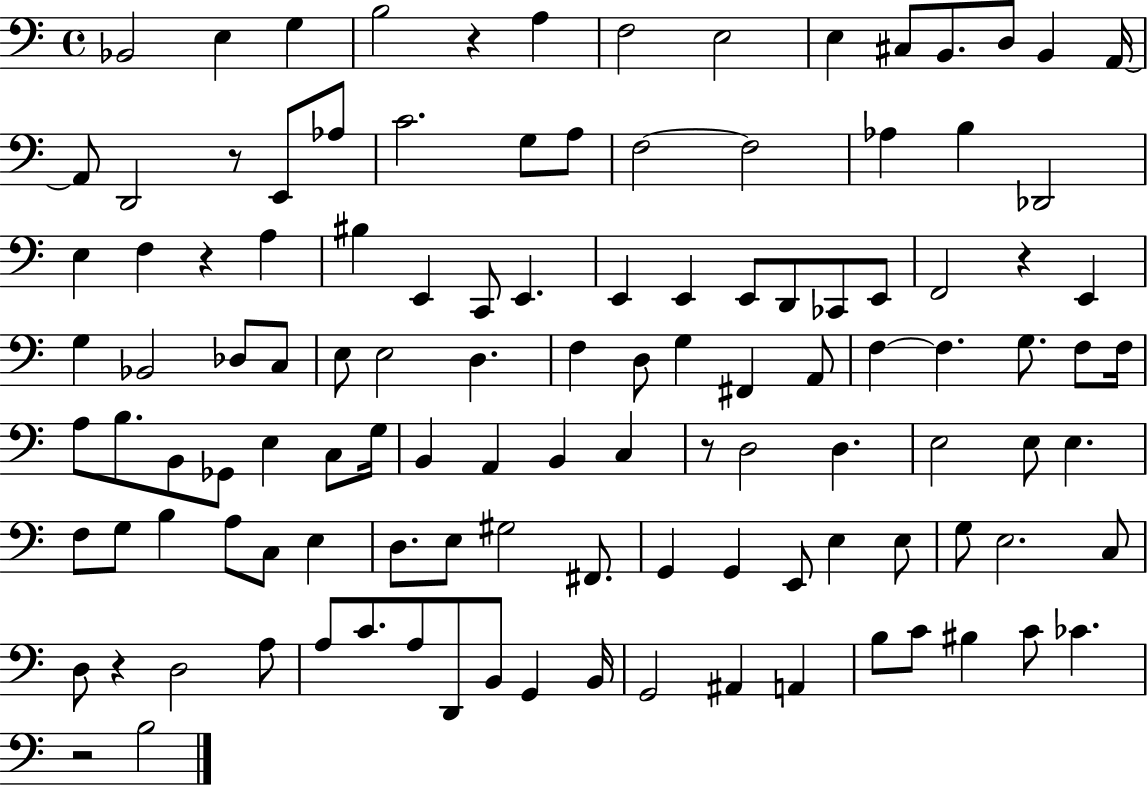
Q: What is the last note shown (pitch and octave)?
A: B3